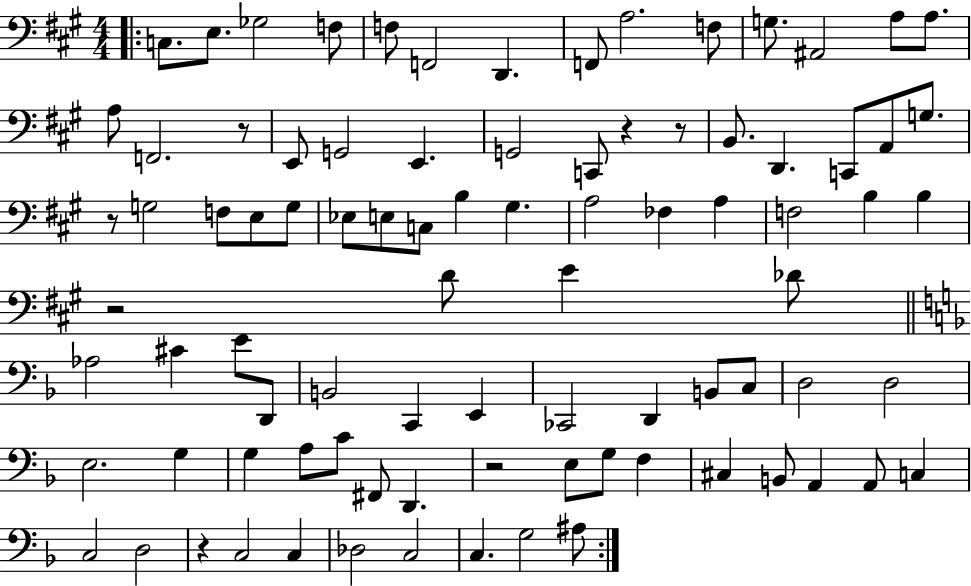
C3/e. E3/e. Gb3/h F3/e F3/e F2/h D2/q. F2/e A3/h. F3/e G3/e. A#2/h A3/e A3/e. A3/e F2/h. R/e E2/e G2/h E2/q. G2/h C2/e R/q R/e B2/e. D2/q. C2/e A2/e G3/e. R/e G3/h F3/e E3/e G3/e Eb3/e E3/e C3/e B3/q G#3/q. A3/h Fb3/q A3/q F3/h B3/q B3/q R/h D4/e E4/q Db4/e Ab3/h C#4/q E4/e D2/e B2/h C2/q E2/q Cb2/h D2/q B2/e C3/e D3/h D3/h E3/h. G3/q G3/q A3/e C4/e F#2/e D2/q. R/h E3/e G3/e F3/q C#3/q B2/e A2/q A2/e C3/q C3/h D3/h R/q C3/h C3/q Db3/h C3/h C3/q. G3/h A#3/e